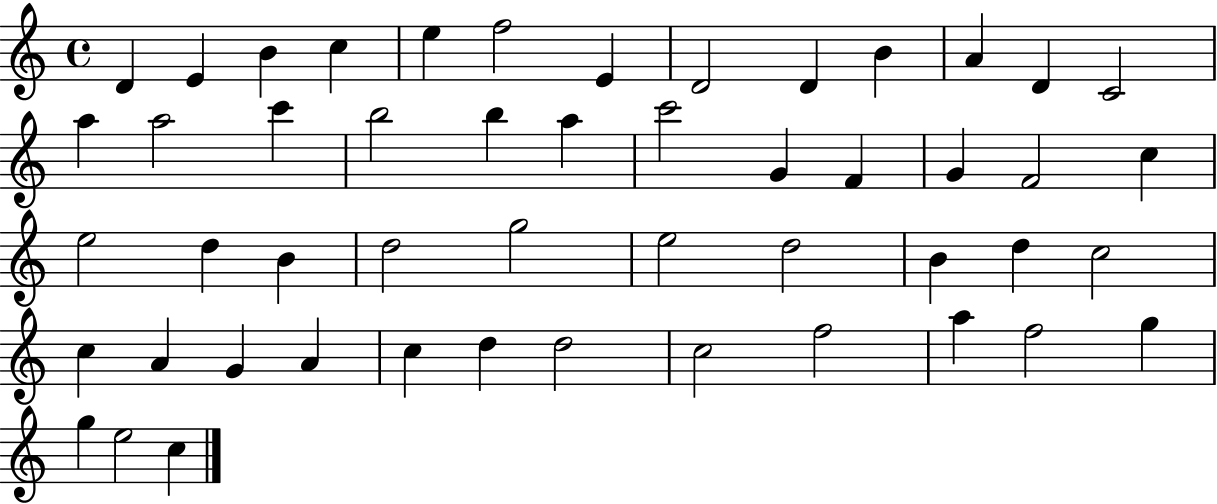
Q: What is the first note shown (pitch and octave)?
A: D4